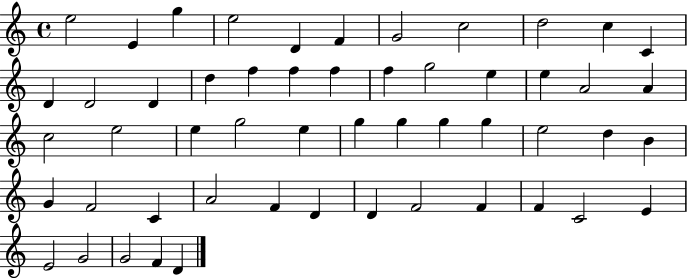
X:1
T:
M:C
L:1/8
K:C
e4 E2 g2 | e4 D2 F2 | G4 c4 | d4 c2 C2 |
D2 D4 D2 | d2 f2 f2 f2 | f2 g4 e2 | e2 A4 A2 |
c4 e4 | e2 g4 e2 | g2 g2 g2 g2 | e4 d2 B2 |
G2 F4 C2 | A4 F2 D2 | D2 F4 F2 | F2 C4 E2 |
E4 G4 | G4 F2 D2 |]